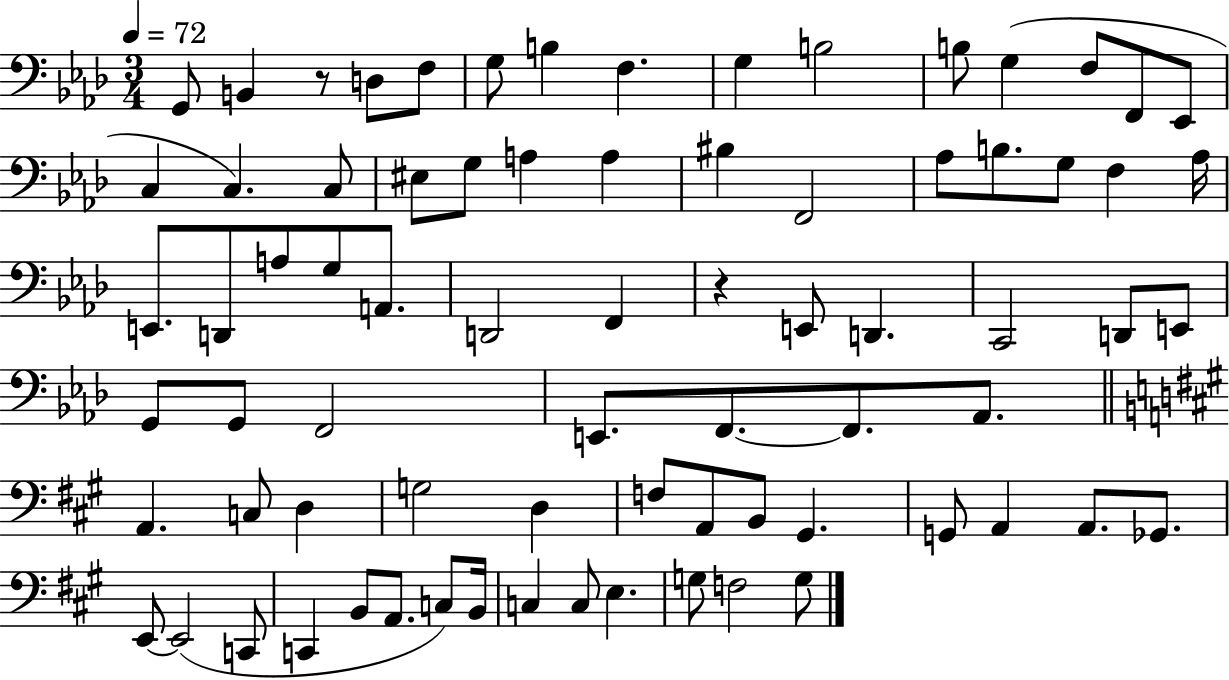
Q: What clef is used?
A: bass